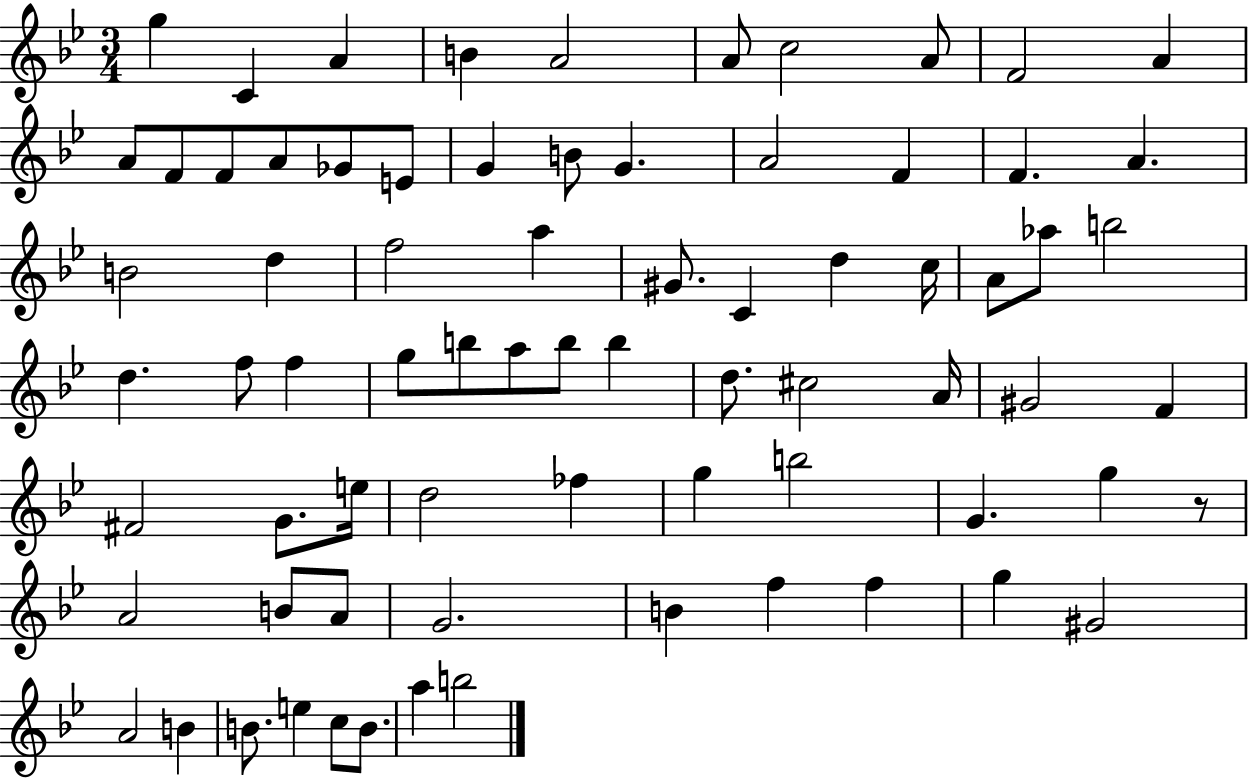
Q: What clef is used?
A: treble